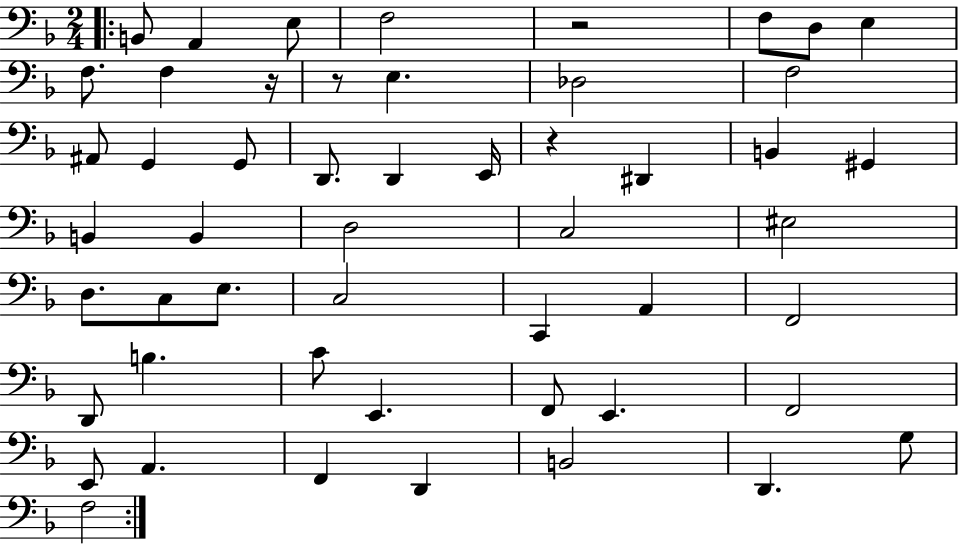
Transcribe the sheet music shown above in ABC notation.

X:1
T:
M:2/4
L:1/8
K:F clef=bass
|: =B,, A,,2 E, | F,4 | z4 | F, D, E,2 |
F,3/2 F,2 z/2 | z E,3 | _D,4 | F,4 |
^A,, G,,2 G,, | D,,3/2 D,,2 E,,/2 | z2 ^D,,2 | =B,,2 ^G,,2 |
=B,,2 =B,,2 | D,4 | C,4 | ^E,4 |
D,3/2 C, E,3/2 | C,4 | C,,2 A,,2 | F,,4 |
D,, =B,3 | C E,,3 | F,, E,,3 | F,,4 |
E,, A,,3 | F,,2 D,,2 | =B,,4 | D,,3 G, |
F,4 :|